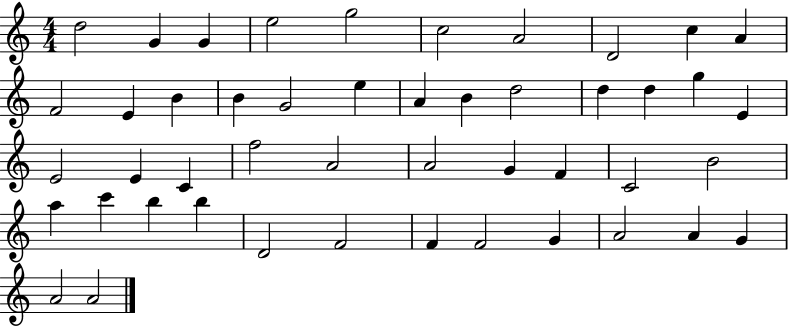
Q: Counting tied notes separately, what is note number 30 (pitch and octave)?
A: G4